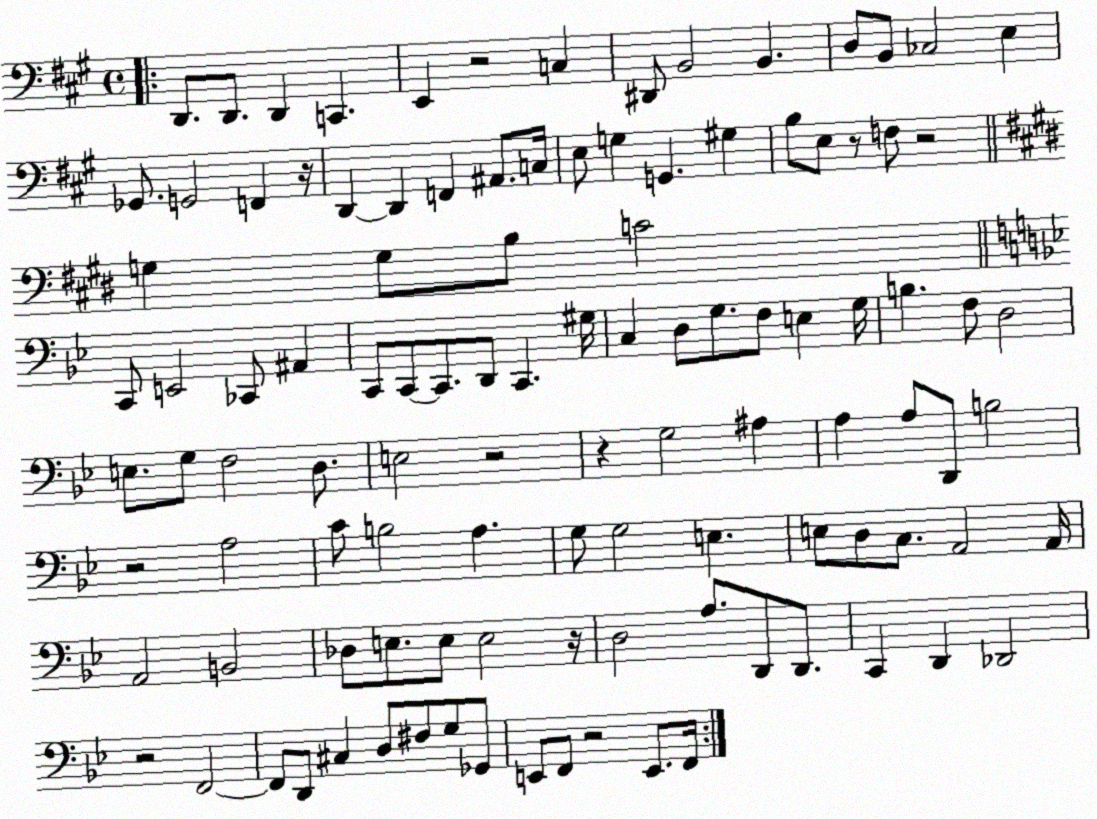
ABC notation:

X:1
T:
M:C
L:1/8
K:A clef=bass
|: D,,3/2 D,,3/2 D,,2 =C,,3 | E,,2 z4 =C,2 | ^D,, B,,4 B,,3 | D, B,, _C,4 E,2 |
_G,,3/2 =G,,4 =F,,2 z/2 | D,,2- D,,2 =F,,2 ^A,,3/2 =C,/2 | E, =G,2 =G,,3 ^G,2 | B, E, z =F, z4 ||
K:E clef=bass
=G,2 =G, B, =C4 ||
K:Bb clef=bass
C,, =E,,4 _C,, ^A,,2 | C,, C,,- C,,3/2 D,, C,,3 ^G,/2 | C,2 D, G,3/2 F, =E,2 G,/2 | =B,3 F, D,4 |
=E,3/2 G, F,4 D,3/2 | =E,4 z4 | z2 G,4 ^A,2 | A,2 A, D,, =B,4 |
z4 A,4 | C =B,4 A,3 | G, G,4 =E,3 | =E, D, C,3/2 A,,4 A,,/2 |
A,,4 =B,,4 | _D, =E,3/2 =E, =E,4 z/2 | D,4 A,3/2 D,, D,,3/2 | C,,2 D,,2 _D,,4 |
z4 F,,4- | F,, D,, ^C,2 D, ^F, G, _G,, | =E,, F,, z4 =E,,3/2 F,,/2 :|